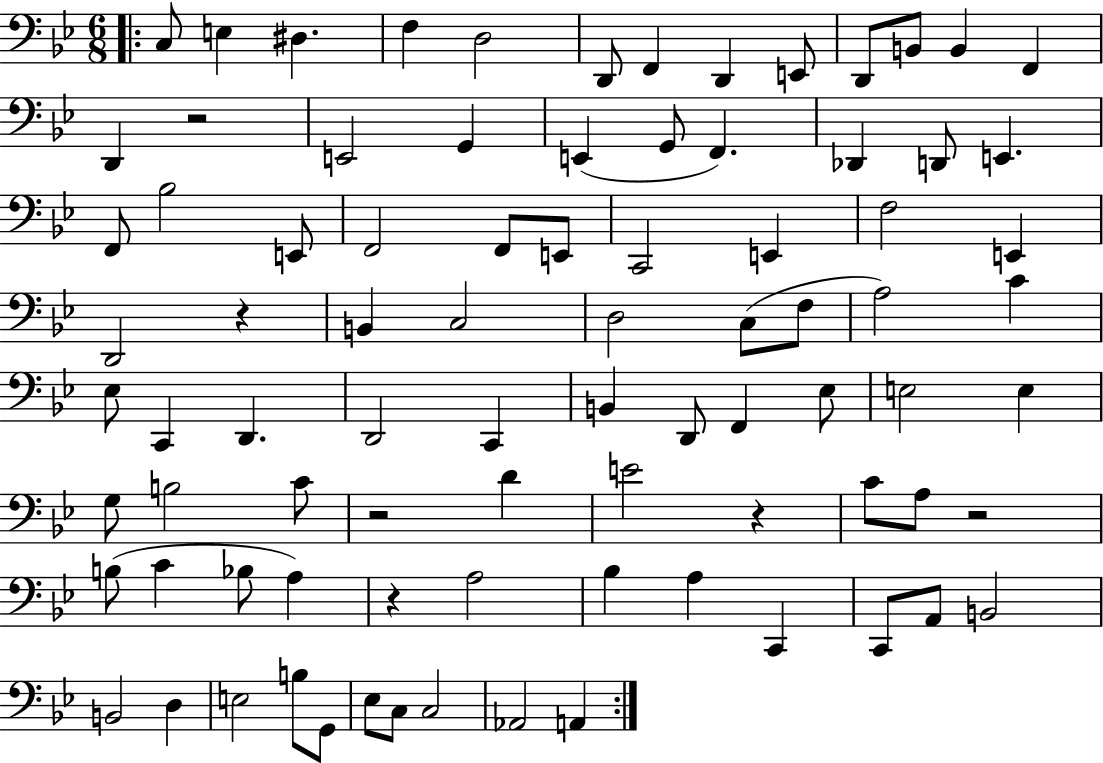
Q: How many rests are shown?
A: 6